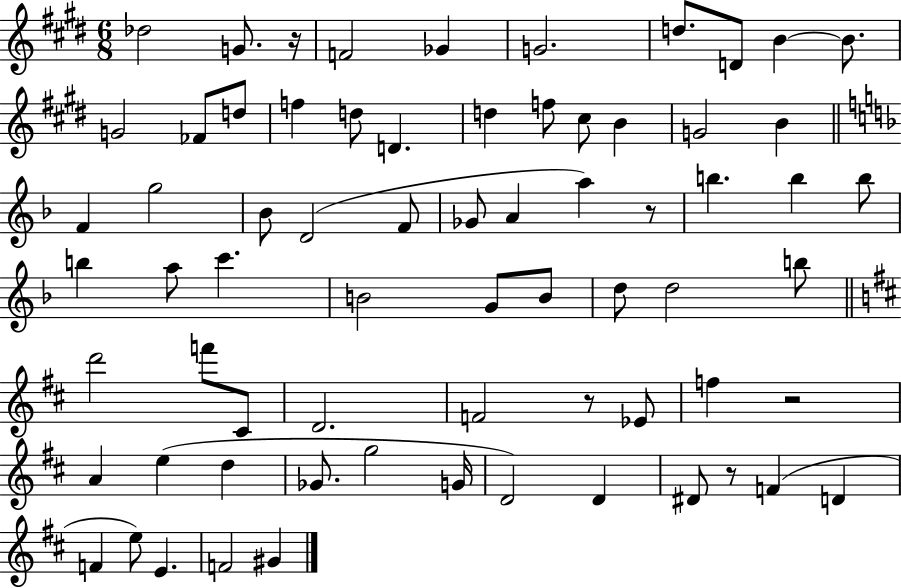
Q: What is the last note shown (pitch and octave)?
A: G#4